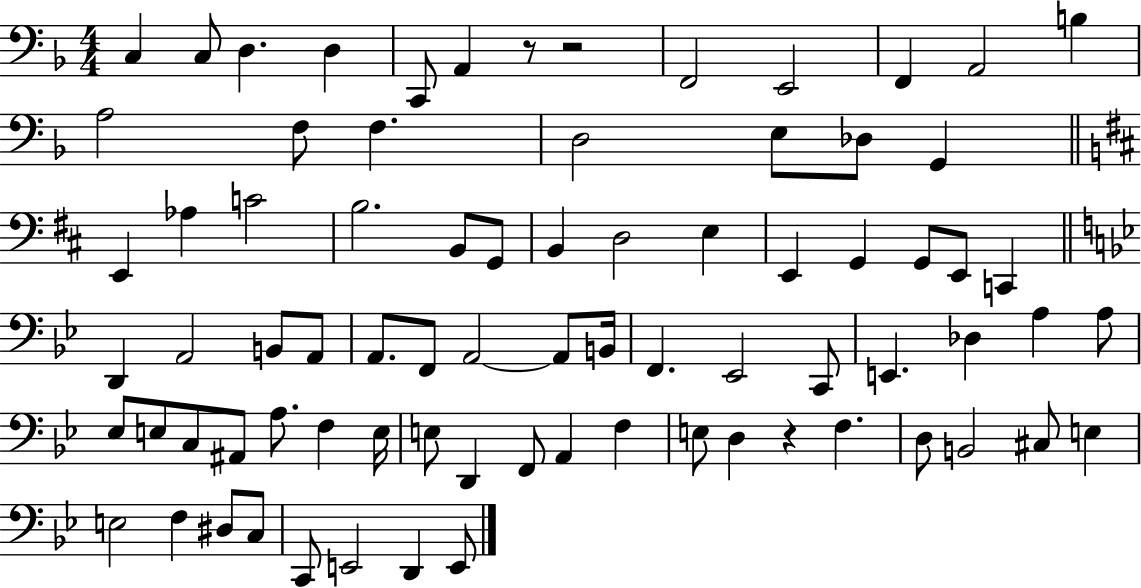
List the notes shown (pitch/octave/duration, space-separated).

C3/q C3/e D3/q. D3/q C2/e A2/q R/e R/h F2/h E2/h F2/q A2/h B3/q A3/h F3/e F3/q. D3/h E3/e Db3/e G2/q E2/q Ab3/q C4/h B3/h. B2/e G2/e B2/q D3/h E3/q E2/q G2/q G2/e E2/e C2/q D2/q A2/h B2/e A2/e A2/e. F2/e A2/h A2/e B2/s F2/q. Eb2/h C2/e E2/q. Db3/q A3/q A3/e Eb3/e E3/e C3/e A#2/e A3/e. F3/q E3/s E3/e D2/q F2/e A2/q F3/q E3/e D3/q R/q F3/q. D3/e B2/h C#3/e E3/q E3/h F3/q D#3/e C3/e C2/e E2/h D2/q E2/e